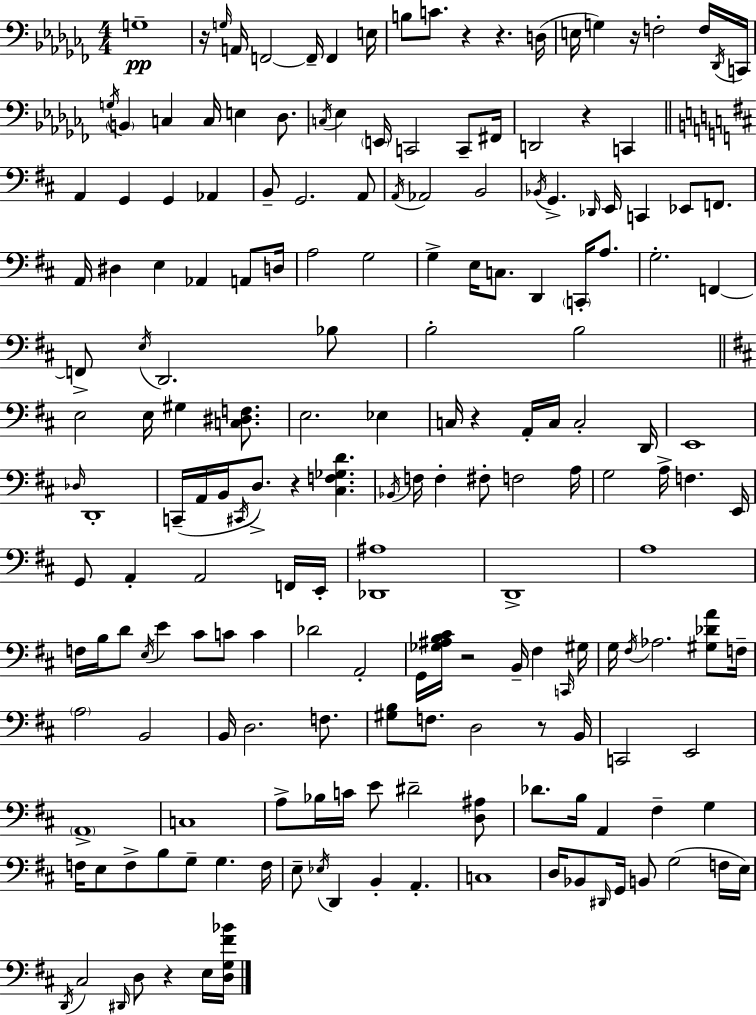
{
  \clef bass
  \numericTimeSignature
  \time 4/4
  \key aes \minor
  g1--\pp | r16 \grace { g16 } a,16 f,2~ f,16-- f,4 e16 | b8 c'8. r4 r4. d16( | e16 g4) r16 f2-. f16 \acciaccatura { des,16 } c,16 | \break \acciaccatura { g16 } \parenthesize b,4 c4 c16 e4 des8. | \acciaccatura { c16 } ees4 \parenthesize e,16 c,2 c,8-- fis,16 | d,2 r4 c,4 | \bar "||" \break \key d \major a,4 g,4 g,4 aes,4 | b,8-- g,2. a,8 | \acciaccatura { a,16 } aes,2 b,2 | \acciaccatura { bes,16 } g,4.-> \grace { des,16 } e,16 c,4 ees,8 f,8. | \break a,16 dis4 e4 aes,4 a,8 d16 | a2 g2 | g4-> e16 c8. d,4 \parenthesize c,16-. a8. | g2.-. f,4~ | \break f,8-> \acciaccatura { e16 } d,2. bes8 | b2-. b2 | \bar "||" \break \key d \major e2 e16 gis4 <c dis f>8. | e2. ees4 | c16 r4 a,16-. c16 c2-. d,16 | e,1 | \break \grace { des16 } d,1-. | c,16--( a,16 b,16 \acciaccatura { cis,16 }) d8.-> r4 <cis f ges d'>4. | \acciaccatura { bes,16 } f16 f4-. fis8-. f2 a16 | g2 a16-> f4. e,16 | \break g,8 a,4-. a,2 f,16 e,16-. | <des, ais>1 | d,1-> | a1 | \break f16 b16 d'8 \acciaccatura { e16 } e'4 cis'8 c'8 c'4 | des'2 a,2-. | g,16 <ges ais b cis'>16 r2 b,16-- fis4 \grace { c,16 } gis16 | g16 \acciaccatura { fis16 } aes2. <gis des' a'>8 f16-- | \break \parenthesize a2 b,2 | b,16 d2. f8. | <gis b>8 f8. d2 r8 b,16 | c,2 e,2 | \break \parenthesize a,1-> | c1 | a8-> bes16 c'16 e'8 dis'2-- <d ais>8 | des'8. b16 a,4 fis4-- g4 | \break f16 e8 f8-> b8 g8-- g4. f16 | e8-- \acciaccatura { ees16 } d,4 b,4-. a,4.-. | c1 | d16 bes,8 \grace { dis,16 } g,16 b,8 g2( f16 e16) | \break \acciaccatura { d,16 } cis2 \grace { dis,16 } d8 r4 e16 <d g fis' bes'>16 | \bar "|."
}